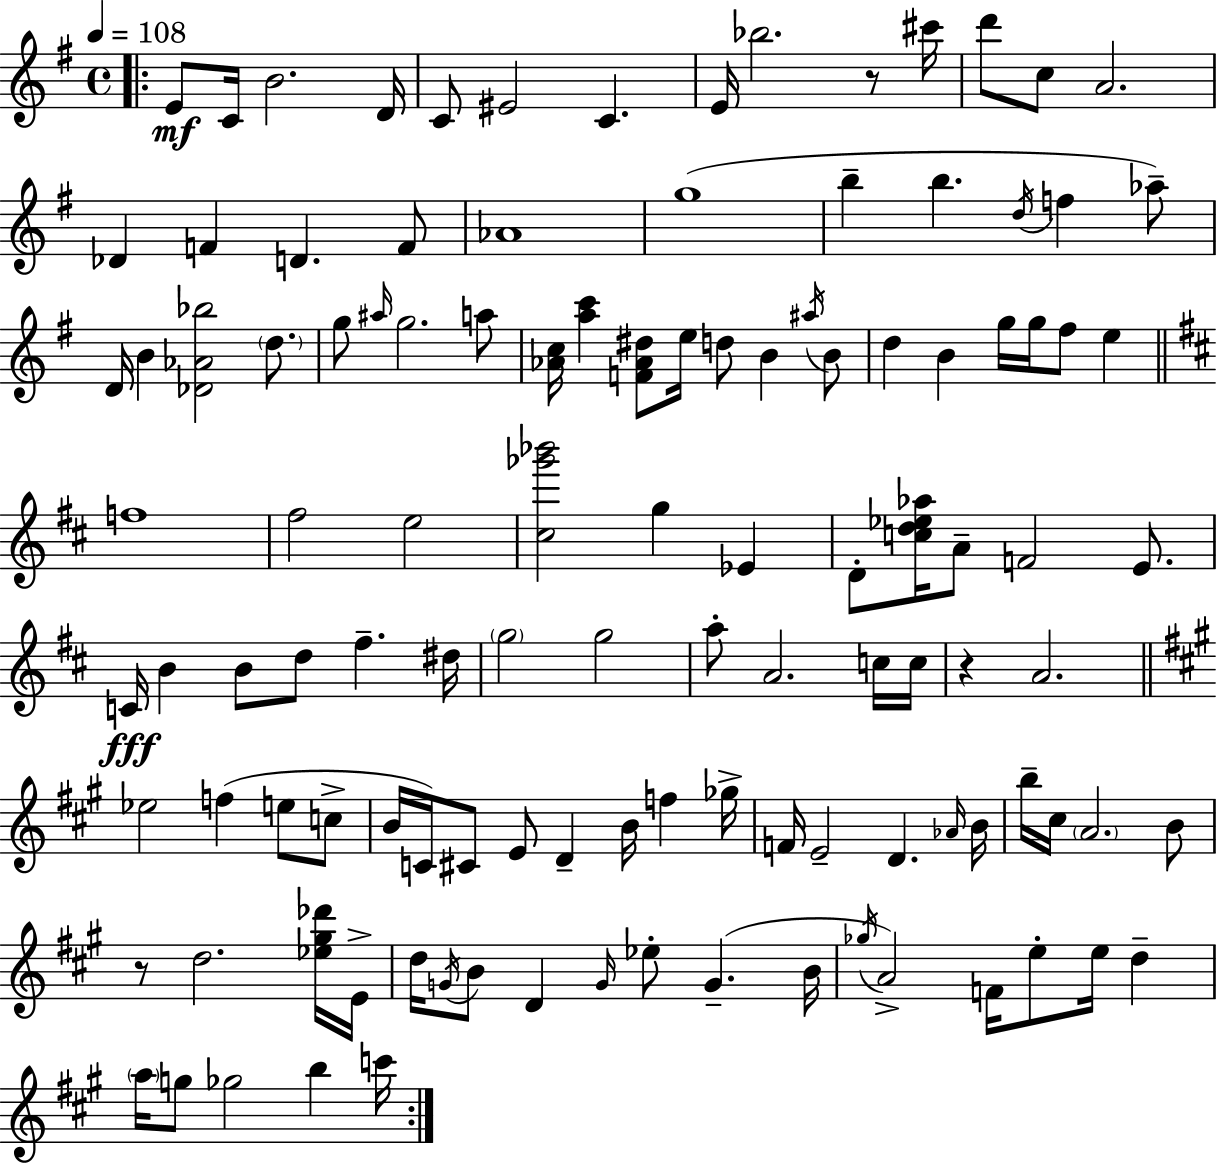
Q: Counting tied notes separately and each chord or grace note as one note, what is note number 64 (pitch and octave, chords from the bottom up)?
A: G5